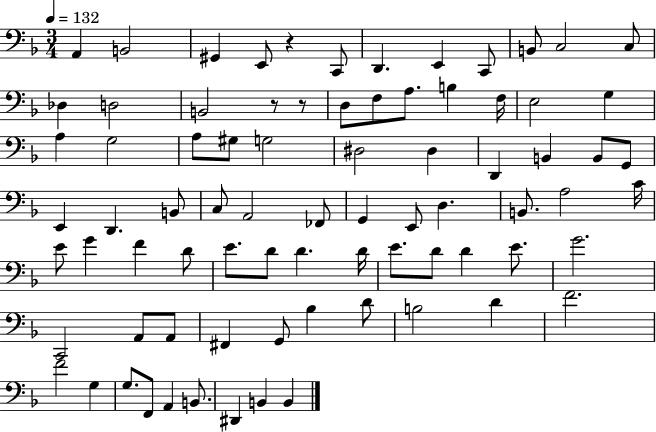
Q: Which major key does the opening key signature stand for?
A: F major